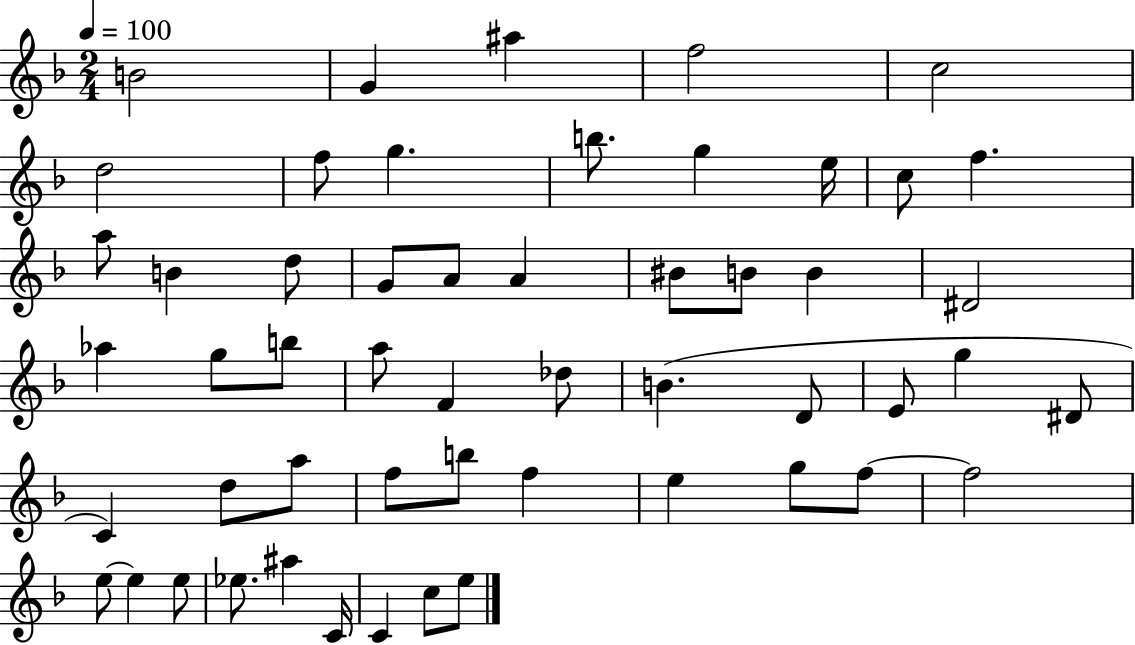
B4/h G4/q A#5/q F5/h C5/h D5/h F5/e G5/q. B5/e. G5/q E5/s C5/e F5/q. A5/e B4/q D5/e G4/e A4/e A4/q B#4/e B4/e B4/q D#4/h Ab5/q G5/e B5/e A5/e F4/q Db5/e B4/q. D4/e E4/e G5/q D#4/e C4/q D5/e A5/e F5/e B5/e F5/q E5/q G5/e F5/e F5/h E5/e E5/q E5/e Eb5/e. A#5/q C4/s C4/q C5/e E5/e